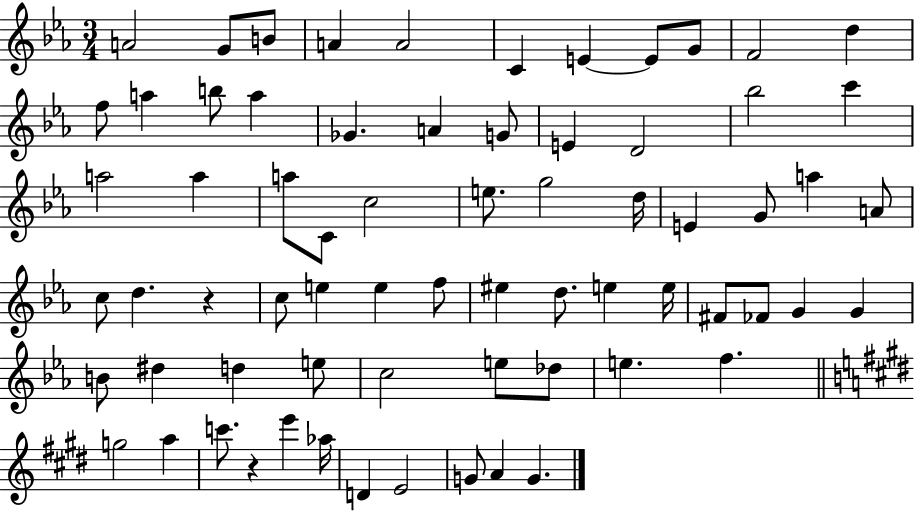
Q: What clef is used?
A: treble